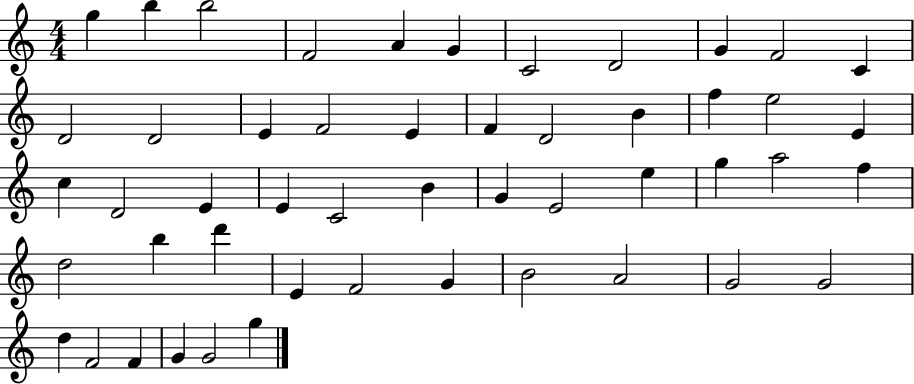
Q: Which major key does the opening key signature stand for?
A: C major